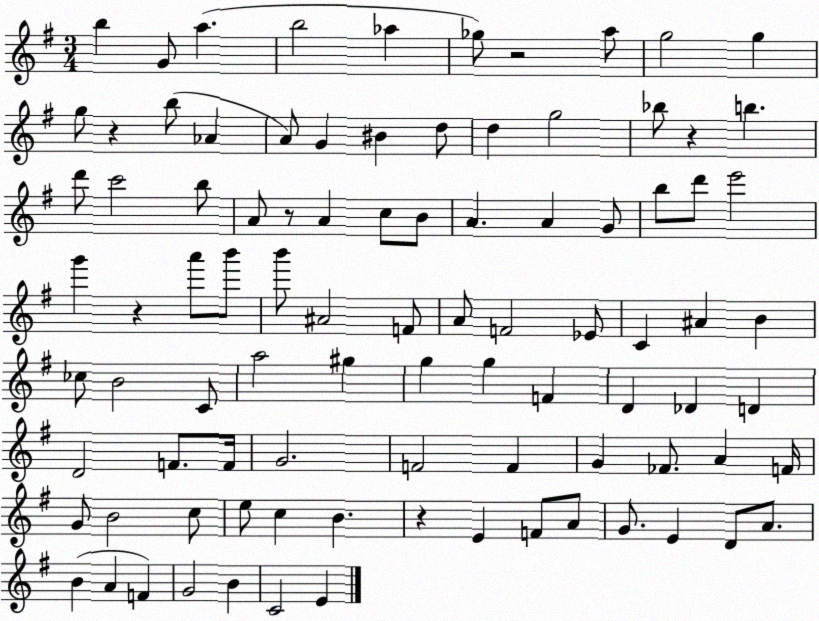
X:1
T:
M:3/4
L:1/8
K:G
b2 G (a3 | b4 _a2 | _g) z4 a | g4 g2 |
g z2 (b _A2 | A) G2 ^B2 d | d2 g4 | _b z2 =b3 |
d' c'4 b | A z A2 c B | A3 A2 G | b d' e'4 |
g'2 z2 a' b' | b' ^A4 =F | A =F4 _E | C2 ^A2 B2 |
_c B4 =C | a4 ^g2 | g2 g2 =F2 | D2 _D2 =D2 |
D4 =F3/2 =F/2 | G6 | =F4 =F2 | G2 _F3/2 A2 =F/2 |
G B4 c | e c2 B3 | z2 E2 =F A | G3/2 E2 D A3/2 |
(B2 A2 =F2) | G4 B2 | C4 E2 |]